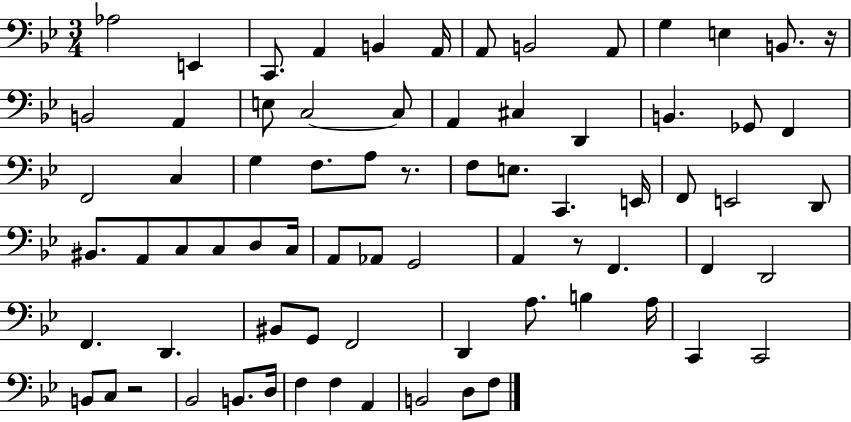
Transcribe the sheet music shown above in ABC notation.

X:1
T:
M:3/4
L:1/8
K:Bb clef=bass
_A,4 =E,,2 | C,,3/2 A,,2 =B,,2 A,,/2 | A,, =B,,4 A,, | G,2 =E,2 =B,,3/2 z/2 |
=B,,4 A,,2 | =E, C,4- C, | A,,2 ^C,2 D,,2 | =B,,3 _G,, F,,2 |
F,,4 C,2 | G,2 F,3/2 A, z3/2 | F, =E,3/2 C,,3 =E,,/2 | F,, =E,,4 D,, |
^B,,3/2 A,, C, C, D, C,/2 | A,, _A,, G,,4 | A,,2 z F,,3 | F,,2 D,,4 |
F,,3 D,,3 | ^B,, G,, F,,4 | D,,2 A,3/2 =B,2 A,/2 | C,,2 C,,4 |
=B,, C, z4 | B,,4 =B,,3/2 D,/2 | F,2 F,2 A,,2 | =B,,4 D, F, |]